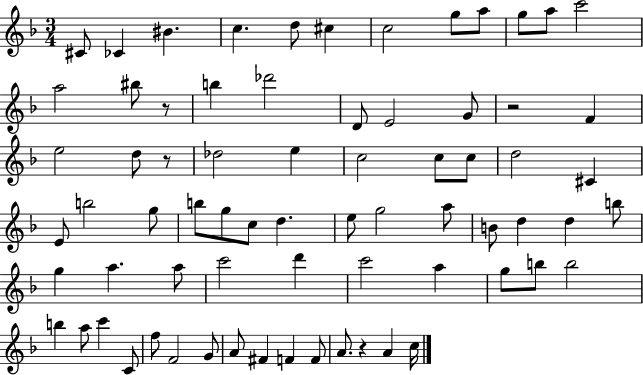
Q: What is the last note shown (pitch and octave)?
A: C5